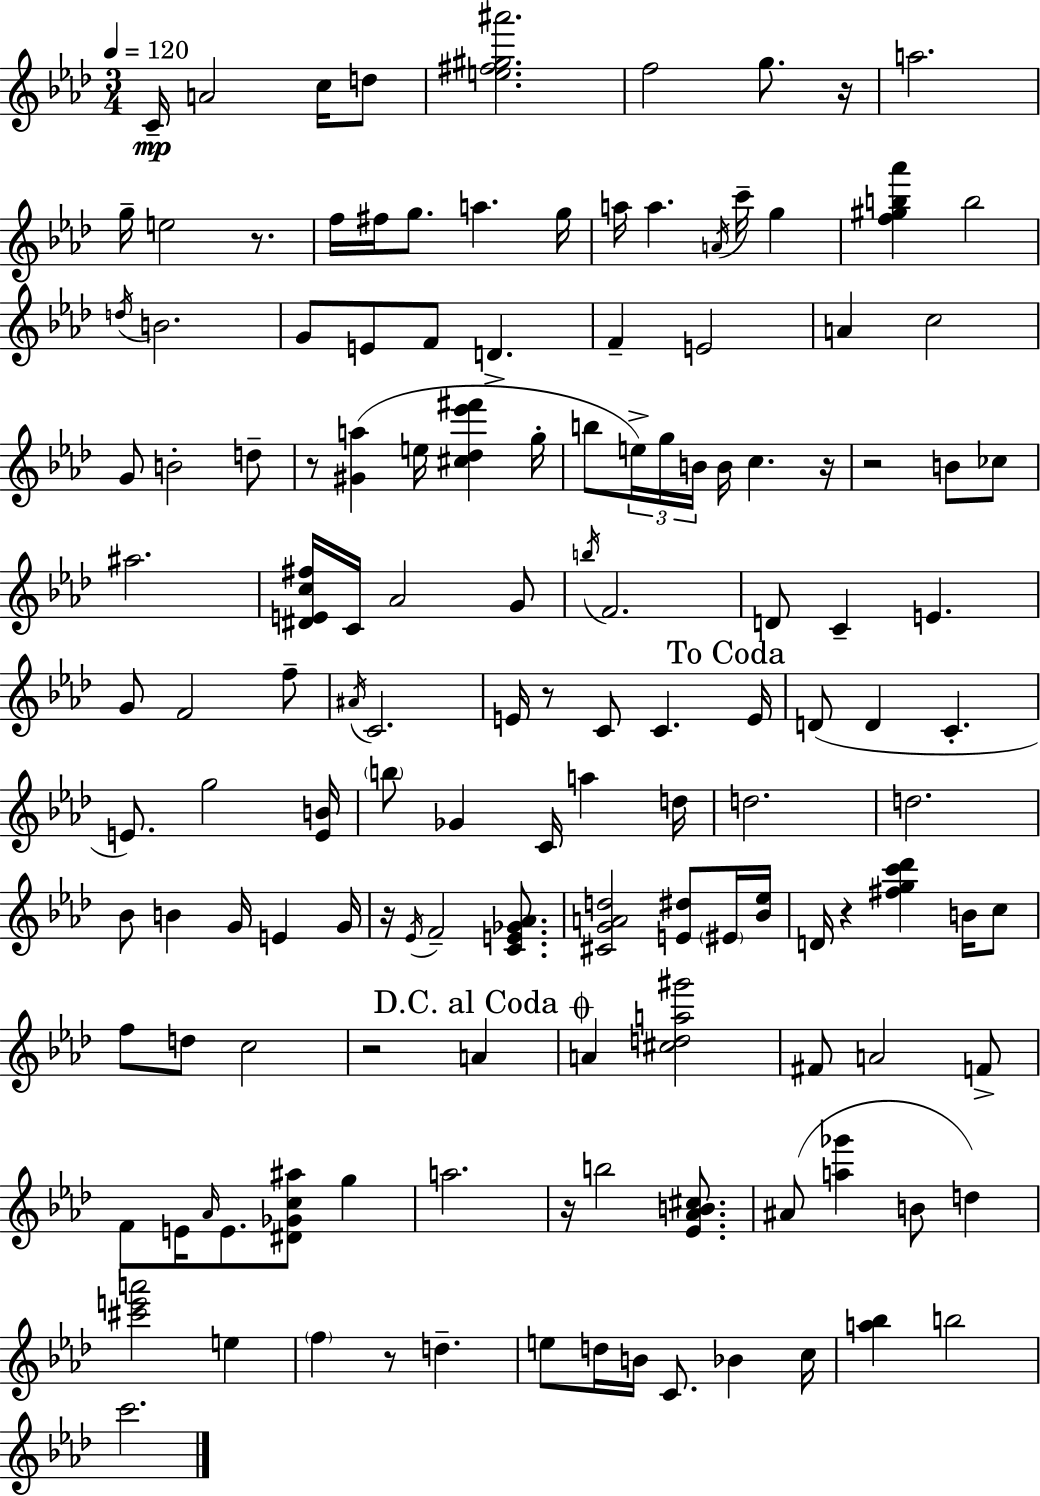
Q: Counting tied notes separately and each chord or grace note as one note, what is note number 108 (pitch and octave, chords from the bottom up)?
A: E4